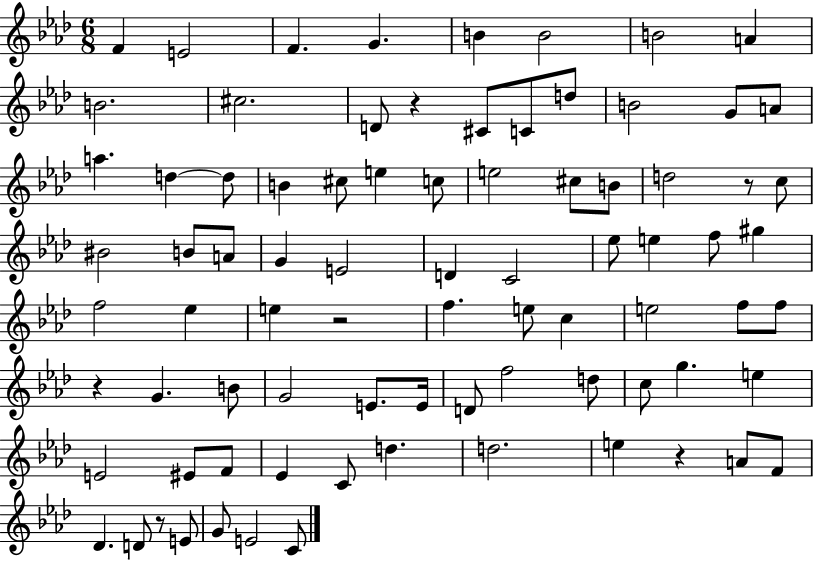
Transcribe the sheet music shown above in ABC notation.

X:1
T:
M:6/8
L:1/8
K:Ab
F2 =E4 | F3 G3 | =B2 =B4 | =B4 =A2 |
=B6 | ^c6 | =D z2 ^C =C =d | =B4 G =A |
=a3 =d2- =d | =B2 ^c =e2 =c | =e4 ^c =B | =d4 z c |
^B4 =B =A | G2 =E4 | =D2 C4 | e =e2 f ^g2 |
f4 e2 | =e2 z4 | f3 =e c2 | =e4 f f |
z2 G3 =B | G4 =E3/2 =E/2 | =D f4 =d | c g3 =e2 |
=E4 ^E F | E2 C =d3 | =d6 | =e2 z2 =A F |
D3 =D z =E | G =E4 C |]